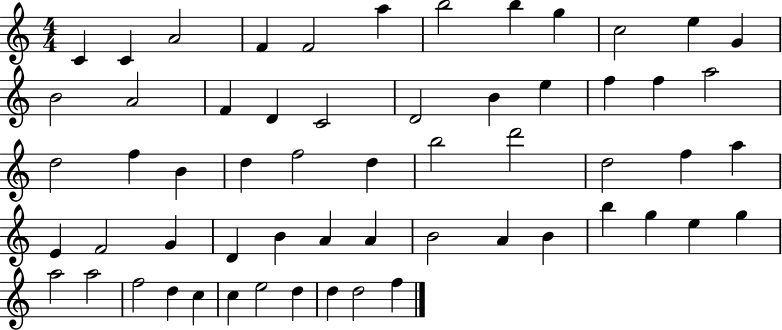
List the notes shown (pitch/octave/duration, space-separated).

C4/q C4/q A4/h F4/q F4/h A5/q B5/h B5/q G5/q C5/h E5/q G4/q B4/h A4/h F4/q D4/q C4/h D4/h B4/q E5/q F5/q F5/q A5/h D5/h F5/q B4/q D5/q F5/h D5/q B5/h D6/h D5/h F5/q A5/q E4/q F4/h G4/q D4/q B4/q A4/q A4/q B4/h A4/q B4/q B5/q G5/q E5/q G5/q A5/h A5/h F5/h D5/q C5/q C5/q E5/h D5/q D5/q D5/h F5/q